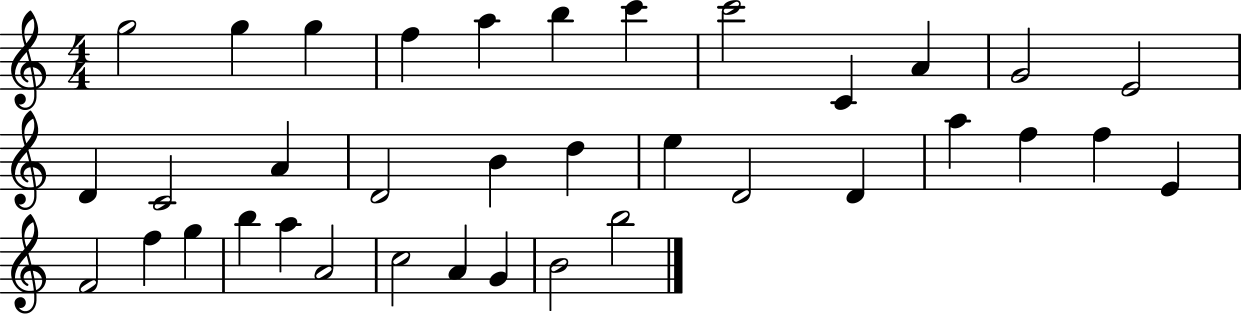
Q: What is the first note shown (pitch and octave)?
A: G5